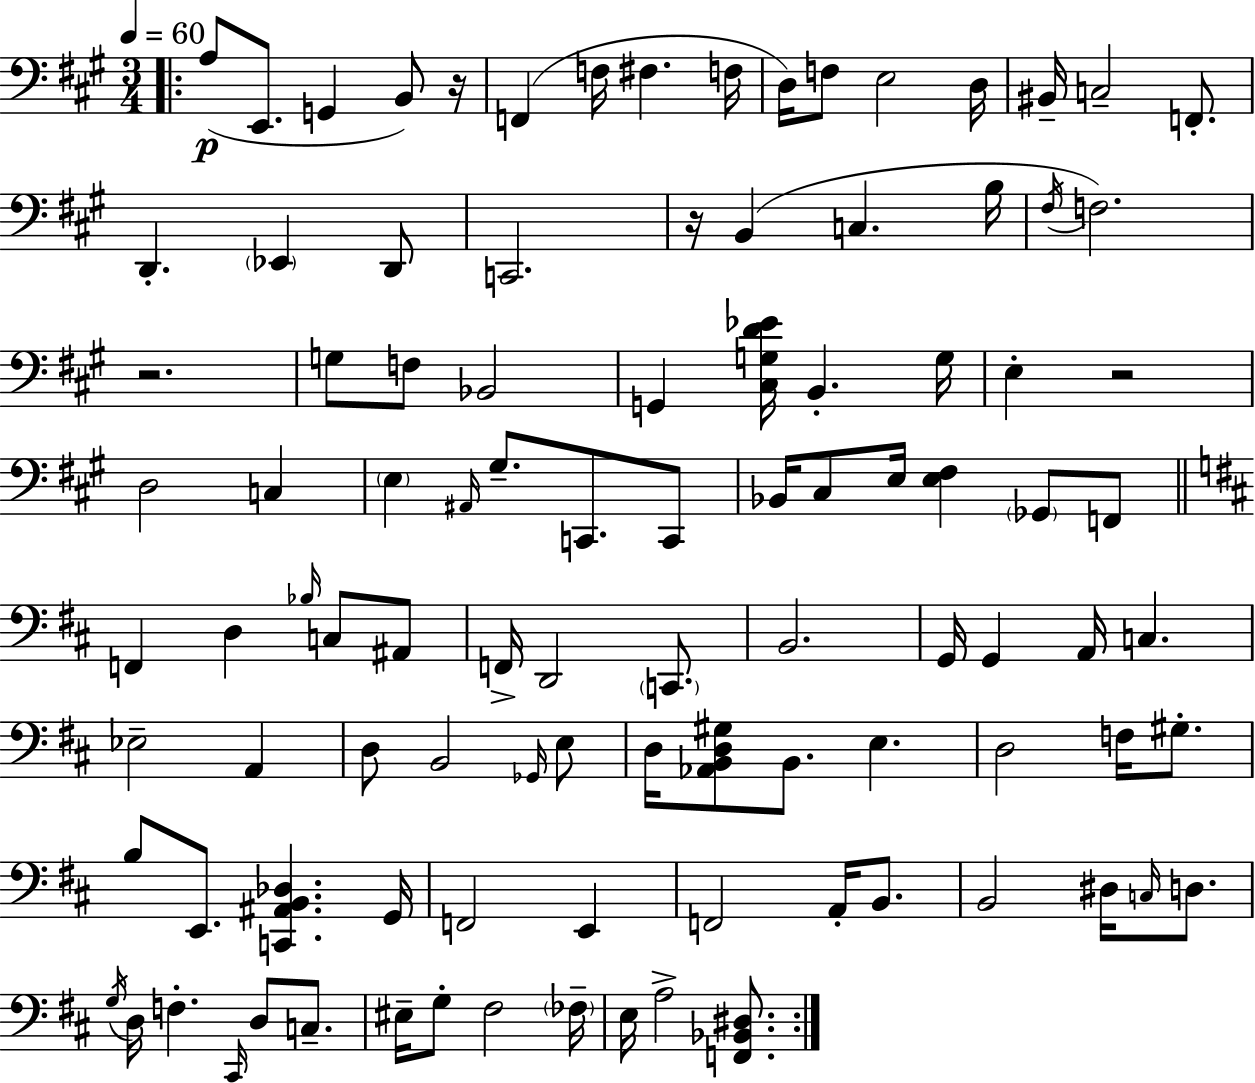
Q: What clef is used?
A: bass